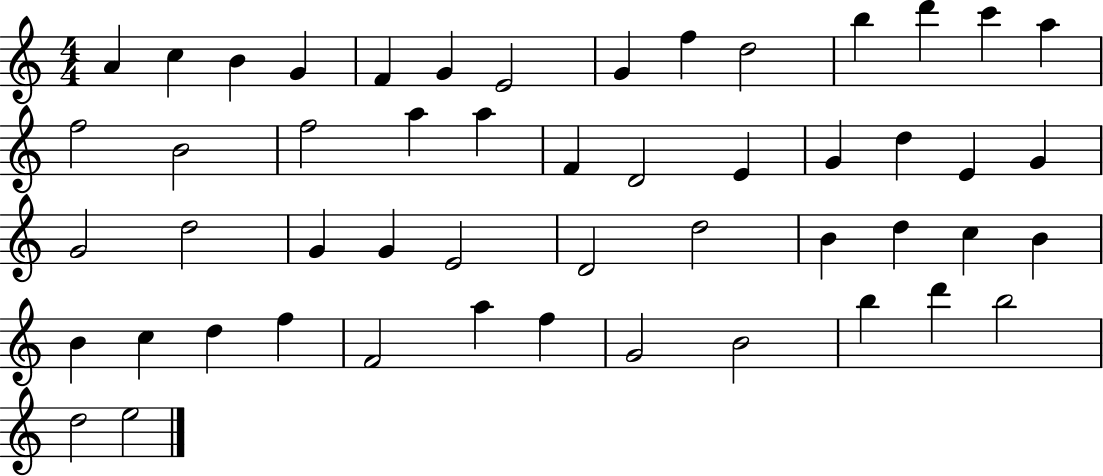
A4/q C5/q B4/q G4/q F4/q G4/q E4/h G4/q F5/q D5/h B5/q D6/q C6/q A5/q F5/h B4/h F5/h A5/q A5/q F4/q D4/h E4/q G4/q D5/q E4/q G4/q G4/h D5/h G4/q G4/q E4/h D4/h D5/h B4/q D5/q C5/q B4/q B4/q C5/q D5/q F5/q F4/h A5/q F5/q G4/h B4/h B5/q D6/q B5/h D5/h E5/h